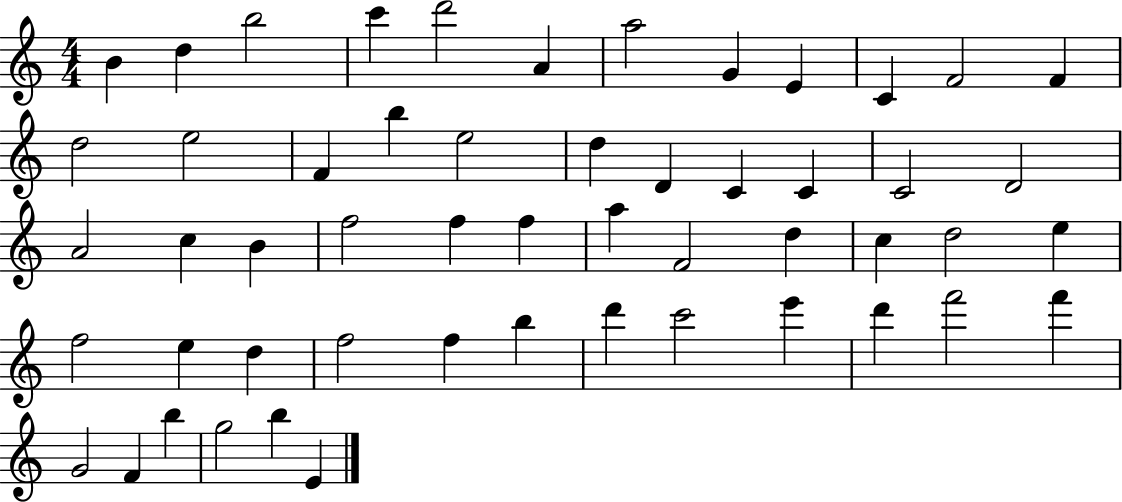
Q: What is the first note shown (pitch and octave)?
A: B4